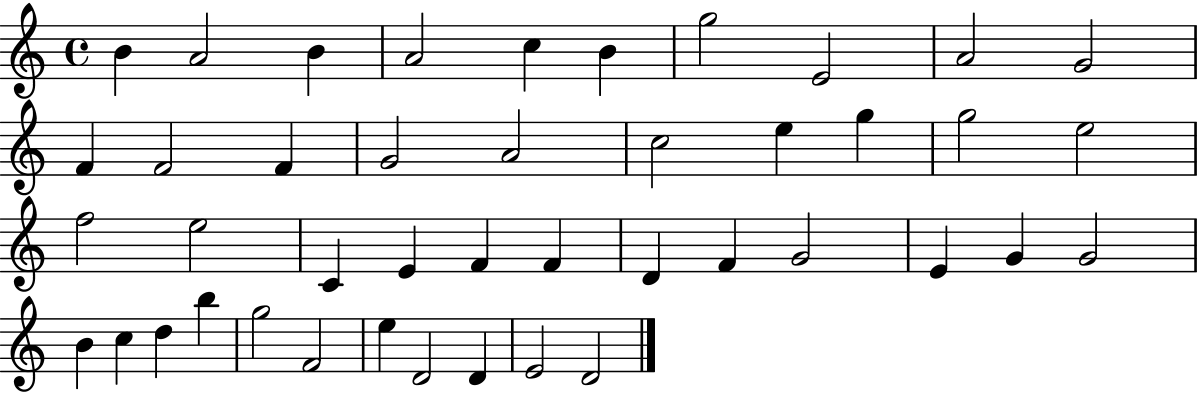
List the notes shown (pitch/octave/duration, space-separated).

B4/q A4/h B4/q A4/h C5/q B4/q G5/h E4/h A4/h G4/h F4/q F4/h F4/q G4/h A4/h C5/h E5/q G5/q G5/h E5/h F5/h E5/h C4/q E4/q F4/q F4/q D4/q F4/q G4/h E4/q G4/q G4/h B4/q C5/q D5/q B5/q G5/h F4/h E5/q D4/h D4/q E4/h D4/h